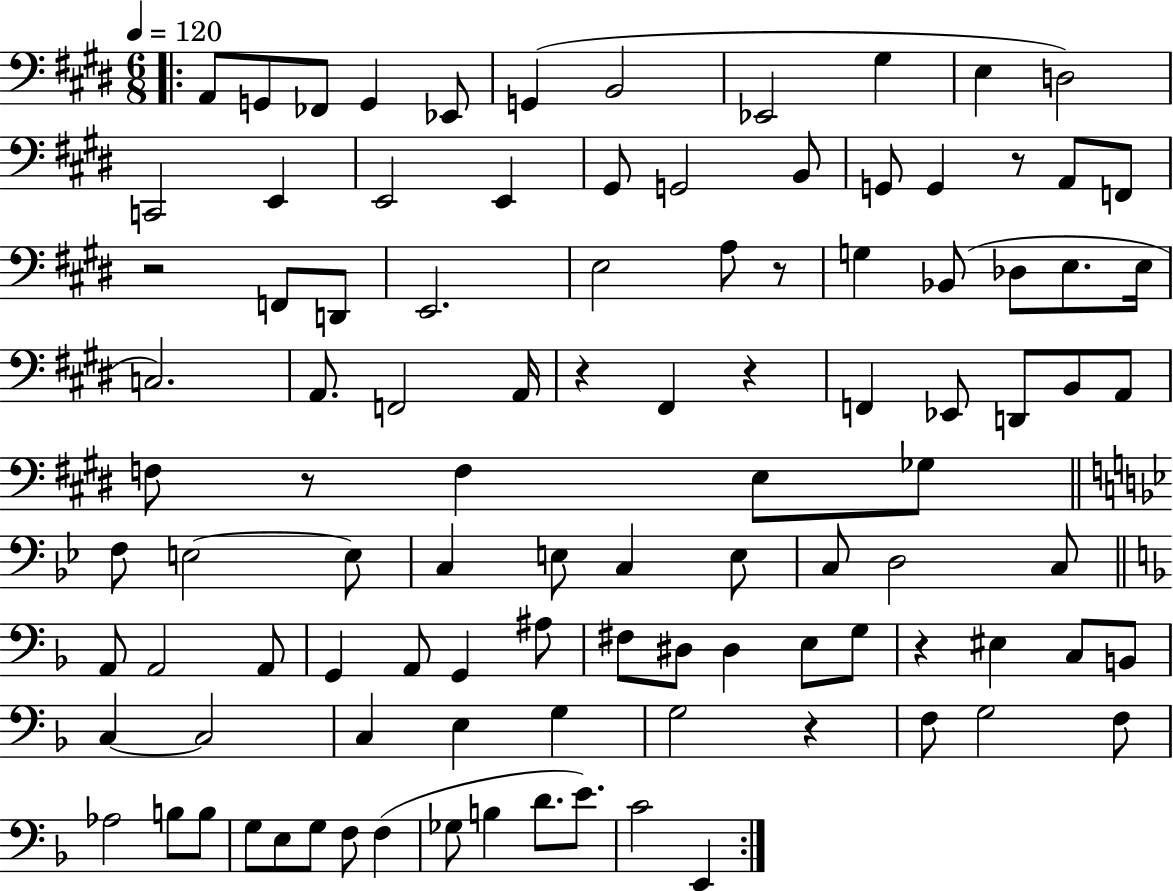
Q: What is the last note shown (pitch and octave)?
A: E2